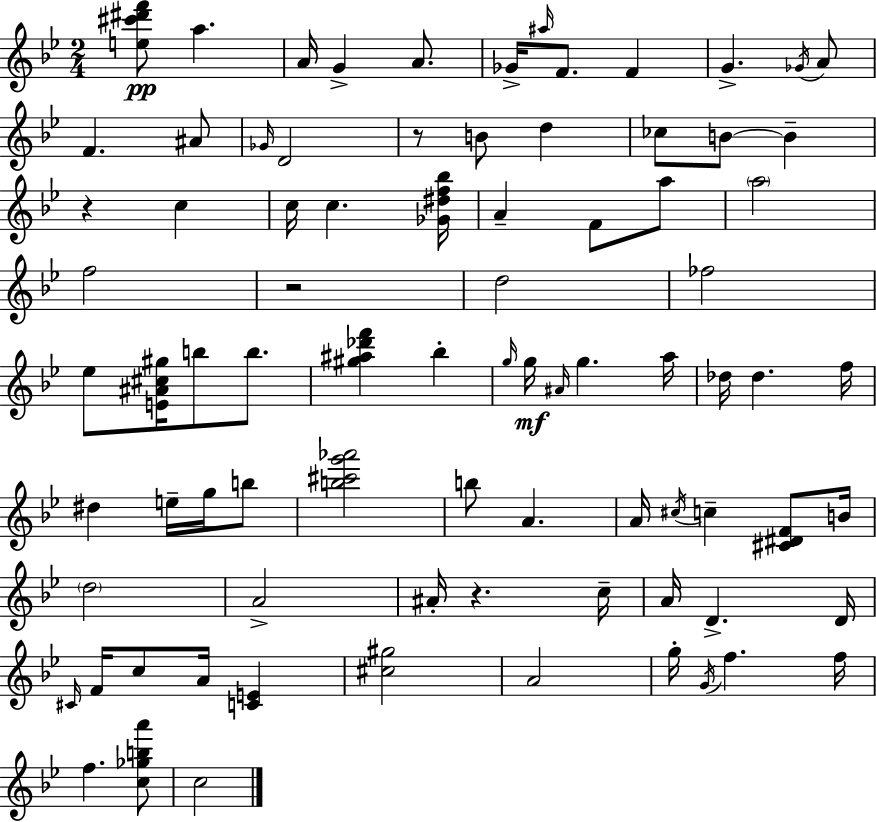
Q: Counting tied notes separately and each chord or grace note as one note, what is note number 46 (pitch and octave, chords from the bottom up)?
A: F5